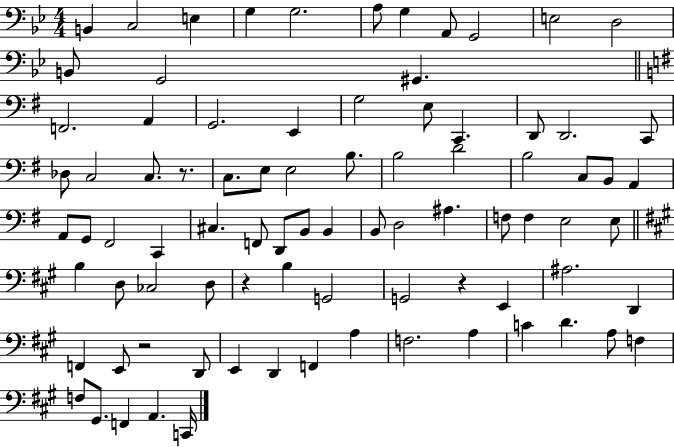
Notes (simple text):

B2/q C3/h E3/q G3/q G3/h. A3/e G3/q A2/e G2/h E3/h D3/h B2/e G2/h G#2/q. F2/h. A2/q G2/h. E2/q G3/h E3/e C2/q. D2/e D2/h. C2/e Db3/e C3/h C3/e. R/e. C3/e. E3/e E3/h B3/e. B3/h D4/h B3/h C3/e B2/e A2/q A2/e G2/e F#2/h C2/q C#3/q. F2/e D2/e B2/e B2/q B2/e D3/h A#3/q. F3/e F3/q E3/h E3/e B3/q D3/e Cb3/h D3/e R/q B3/q G2/h G2/h R/q E2/q A#3/h. D2/q F2/q E2/e R/h D2/e E2/q D2/q F2/q A3/q F3/h. A3/q C4/q D4/q. A3/e F3/q F3/e G#2/e. F2/q A2/q. C2/s